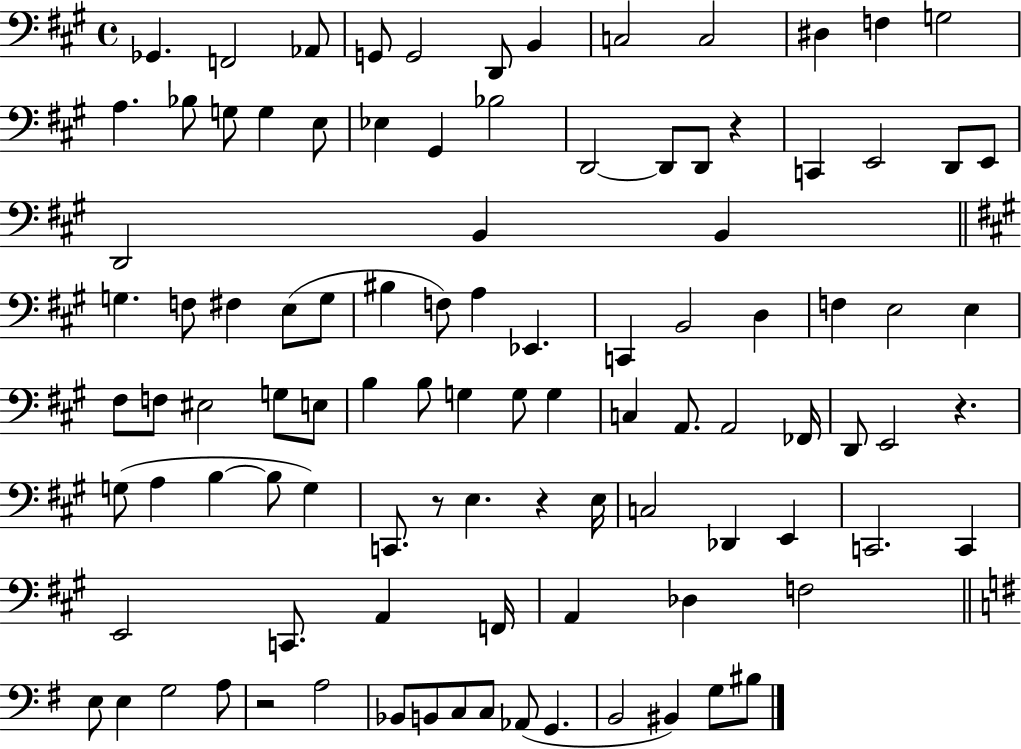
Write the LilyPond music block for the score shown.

{
  \clef bass
  \time 4/4
  \defaultTimeSignature
  \key a \major
  ges,4. f,2 aes,8 | g,8 g,2 d,8 b,4 | c2 c2 | dis4 f4 g2 | \break a4. bes8 g8 g4 e8 | ees4 gis,4 bes2 | d,2~ d,8 d,8 r4 | c,4 e,2 d,8 e,8 | \break d,2 b,4 b,4 | \bar "||" \break \key a \major g4. f8 fis4 e8( g8 | bis4 f8) a4 ees,4. | c,4 b,2 d4 | f4 e2 e4 | \break fis8 f8 eis2 g8 e8 | b4 b8 g4 g8 g4 | c4 a,8. a,2 fes,16 | d,8 e,2 r4. | \break g8( a4 b4~ b8 g4) | c,8. r8 e4. r4 e16 | c2 des,4 e,4 | c,2. c,4 | \break e,2 c,8. a,4 f,16 | a,4 des4 f2 | \bar "||" \break \key g \major e8 e4 g2 a8 | r2 a2 | bes,8 b,8 c8 c8 aes,8( g,4. | b,2 bis,4) g8 bis8 | \break \bar "|."
}